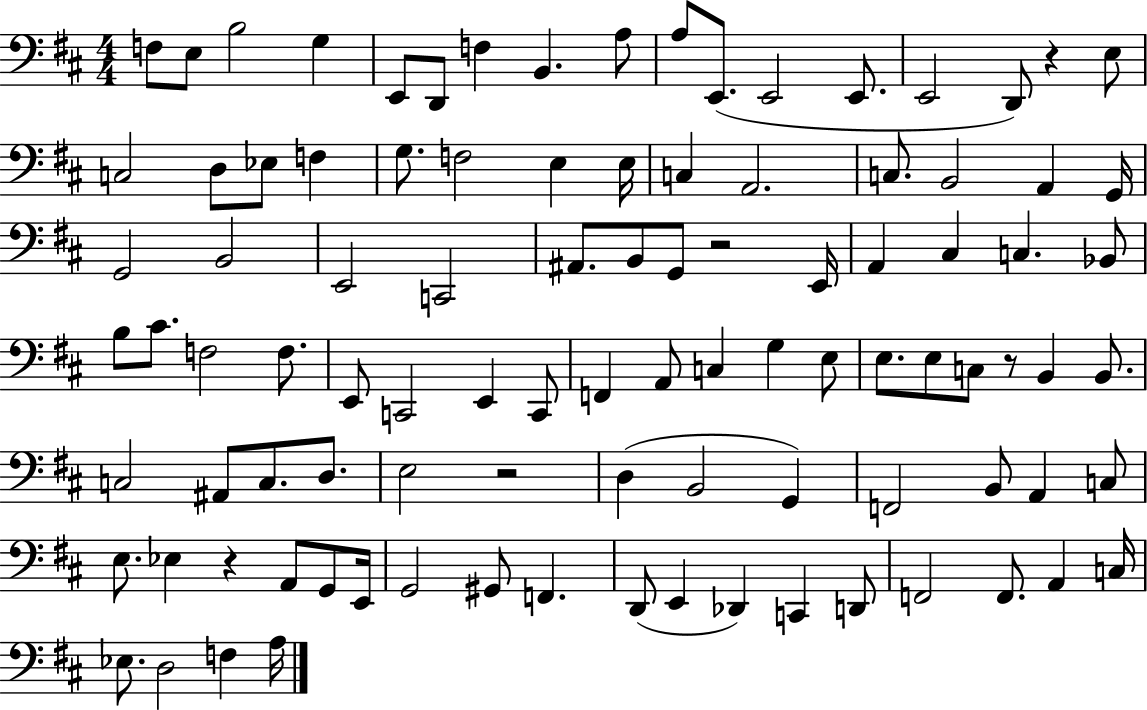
{
  \clef bass
  \numericTimeSignature
  \time 4/4
  \key d \major
  f8 e8 b2 g4 | e,8 d,8 f4 b,4. a8 | a8 e,8.( e,2 e,8. | e,2 d,8) r4 e8 | \break c2 d8 ees8 f4 | g8. f2 e4 e16 | c4 a,2. | c8. b,2 a,4 g,16 | \break g,2 b,2 | e,2 c,2 | ais,8. b,8 g,8 r2 e,16 | a,4 cis4 c4. bes,8 | \break b8 cis'8. f2 f8. | e,8 c,2 e,4 c,8 | f,4 a,8 c4 g4 e8 | e8. e8 c8 r8 b,4 b,8. | \break c2 ais,8 c8. d8. | e2 r2 | d4( b,2 g,4) | f,2 b,8 a,4 c8 | \break e8. ees4 r4 a,8 g,8 e,16 | g,2 gis,8 f,4. | d,8( e,4 des,4) c,4 d,8 | f,2 f,8. a,4 c16 | \break ees8. d2 f4 a16 | \bar "|."
}